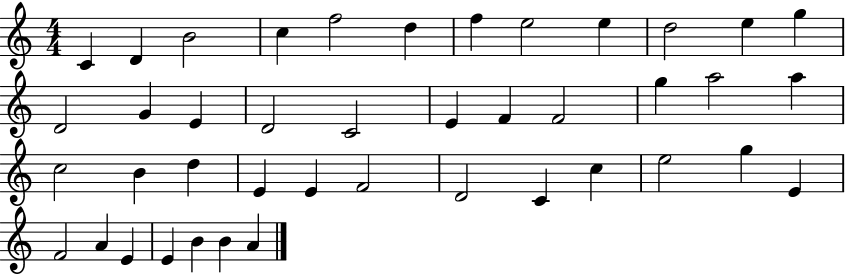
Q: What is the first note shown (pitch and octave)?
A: C4